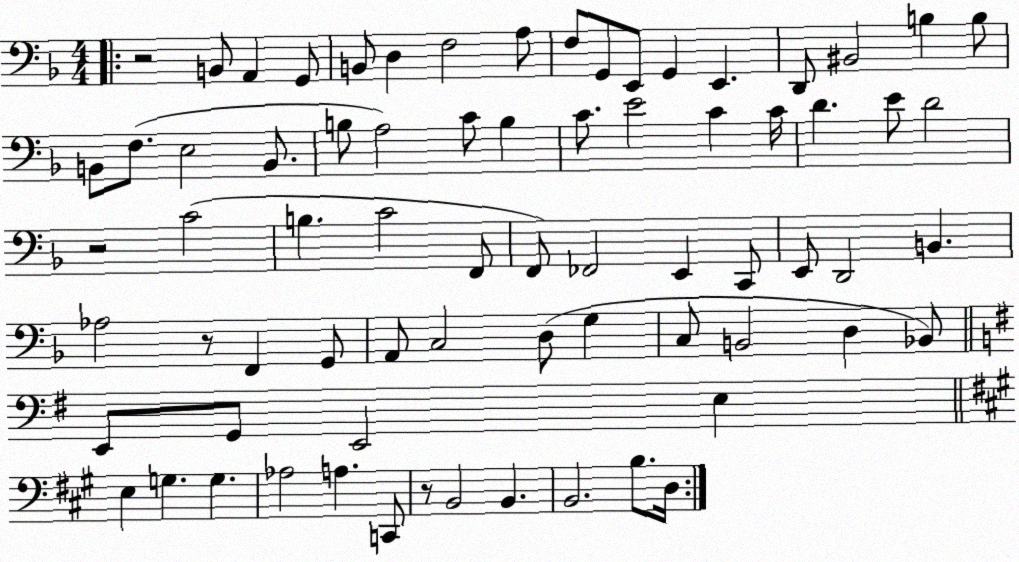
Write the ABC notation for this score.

X:1
T:
M:4/4
L:1/8
K:F clef=bass
|: z4 =B,, A,,2 G,, | =B,, D,2 F,4 A, | F, G,, E,, G,,2 E,,3 | D,, ^B,,4 =B,2 =B, |
=B,, (F,3/2 E,4 =B,,3/2 | =B, A,4) C =B,2 | C3/2 E4 C2 C/2 | D3 E D4 |
z4 (C4 | =B,3 C4 F,, | F,,) _F,,4 E,,2 C,, | E,, D,,4 =B,,3 |
_A,4 z F,,2 G,, | A,, C,4 (D, G,2 | C, =B,,4 D,2 _B,,) ||
K:Em clef=bass
E,, G,, E,,4 E,2 ||
K:A clef=bass
E,2 =G,3 =G,3 | _A,4 =A,3 =C,, | z B,,4 B,,3 | B,,6 B,3/2 D,/2 :|